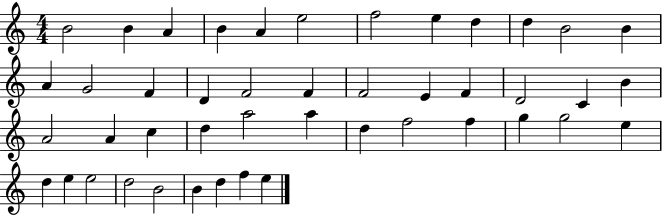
X:1
T:
M:4/4
L:1/8
K:C
B4 B2 A2 | B2 A2 e4 | f4 e2 d2 | d2 B4 B2 |
A2 G4 F2 | D2 F4 F2 | F4 E2 F2 | D4 C2 B2 |
A4 A2 c2 | d2 a4 a2 | d2 f4 f2 | g2 g4 e2 |
d2 e2 e4 | d4 B4 | B2 d2 f2 e2 |]